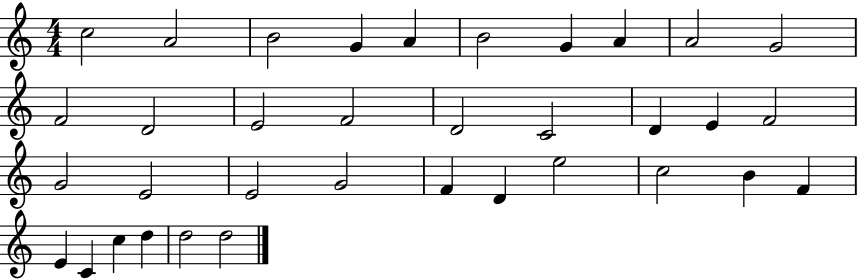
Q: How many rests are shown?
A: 0